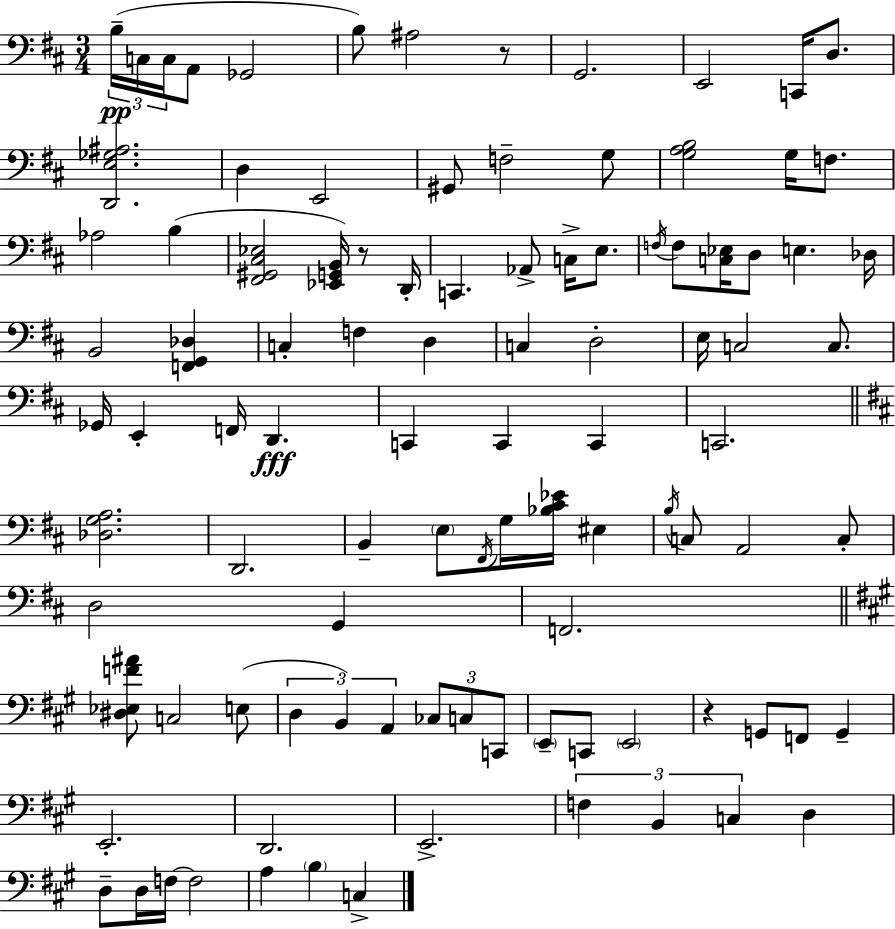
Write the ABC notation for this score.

X:1
T:
M:3/4
L:1/8
K:D clef=bass
(3(!pp!!tenuto!B,/2 =C,/2 =C,/2 A,, _G,,4 | B,) ^A,4 z | G,,6 | E,,4 =C,,/2 D,3/2 |
[D,,E,_G,^A,]6 | D,2 E,,4 | ^G,, !tenuto!=F,4 =G, | [G,A,B,]4 G,/2 =F,3/2 |
_A,4 (B,2 | [F,,^G,,C,_E,]4 [_E,,=G,,B,,]/2) z .D,,/2 | =C,,3 !accent!_A,, !accent!=C,/2 E,3/2 | {/=F,/2} =F, [=C,_E,]/2 D, =E,3 _D,/2 |
B,,4 [=F,,G,,_D,]2 | .=C,2 =F,2 D,2 | =C,2 .D,4 | E,/2 =C,4 =C,3/2 |
_G,,/2 .E,,2 =F,,/2 !fff!D,,3 | =C,,2 =C,,2 =C,,2 | =C,,6 ||
K:Bm clef=bass
[_D,G,A,]6 | D,,6 | !tenuto!B,,2 E, {/F,,/2} G,/2 [_B,C_E]/2 ^E,2 | {/B,/2} =C, A,,4 .=C, |
D,4 G,,2 | =F,,6 ||
K:A clef=bass
[^D,_E,=F^A] =C,4 (=E, | (3D,2 B,,2) A,,2 (3_C, =C, =C,, | !tenuto!E,, =C,, E,,4 | z2 =G,, =F,, !tenuto!=G,,2 |
.E,,6 | D,,6 | !accent!E,,6 | (3=F,2 B,,2 =C,2 D,2 |
!tenuto!D, D,/2 =F,/2- =F,4 | A,2 B,2 !accent!=C,2 |]